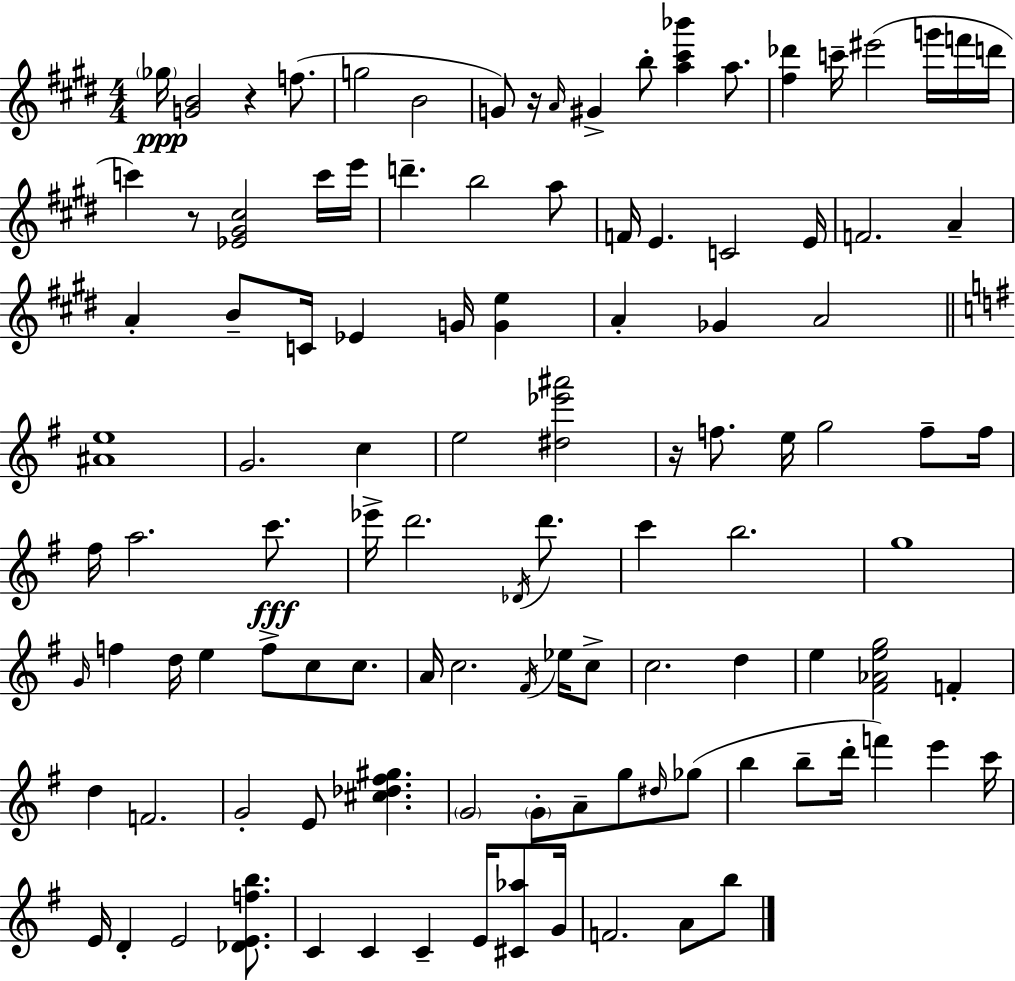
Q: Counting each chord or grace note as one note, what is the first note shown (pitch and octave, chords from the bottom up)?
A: Gb5